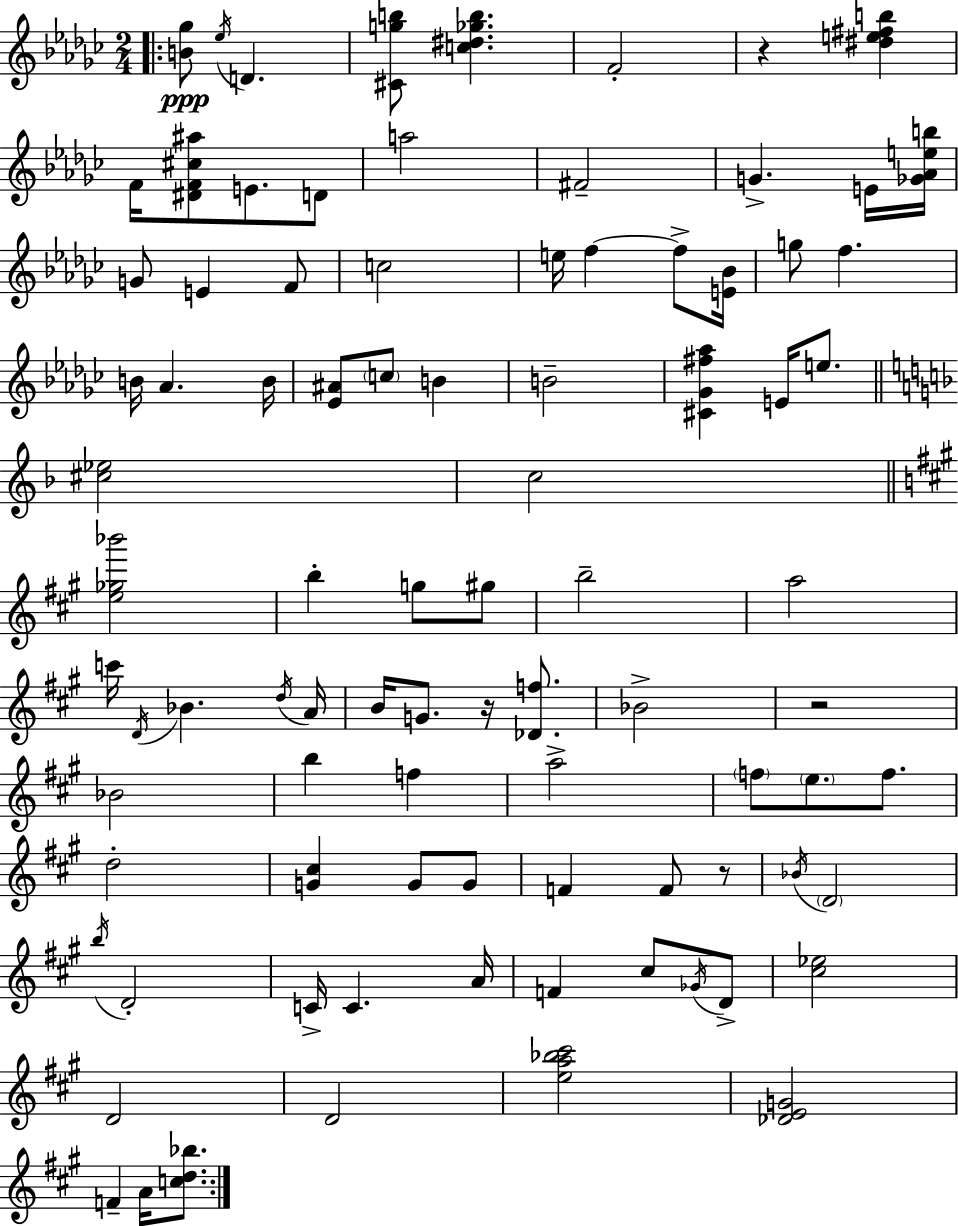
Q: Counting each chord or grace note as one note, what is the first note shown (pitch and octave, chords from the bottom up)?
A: [B4,Gb5]